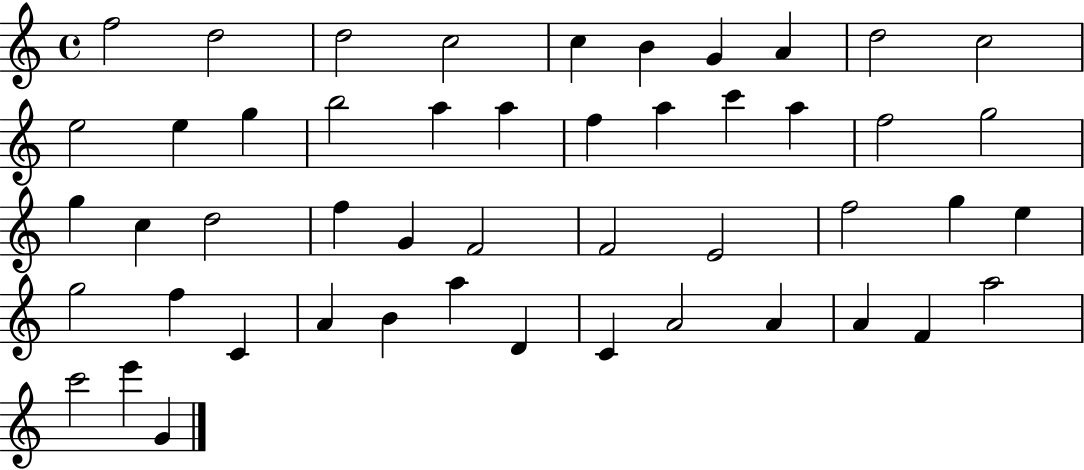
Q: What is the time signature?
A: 4/4